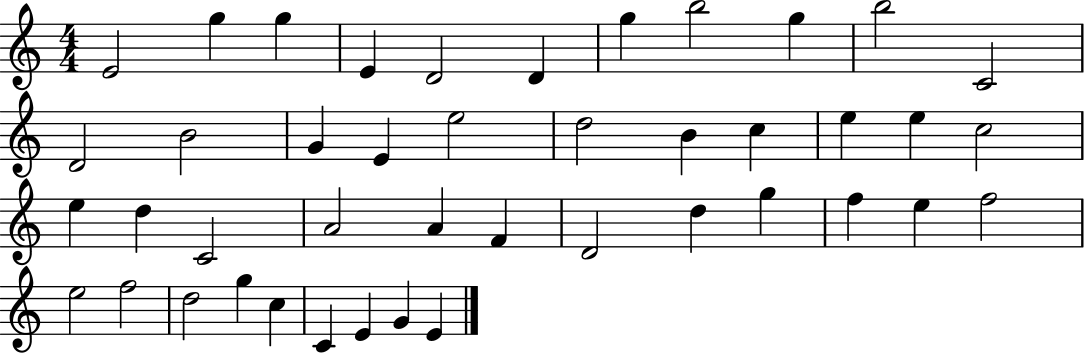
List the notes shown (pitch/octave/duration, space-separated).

E4/h G5/q G5/q E4/q D4/h D4/q G5/q B5/h G5/q B5/h C4/h D4/h B4/h G4/q E4/q E5/h D5/h B4/q C5/q E5/q E5/q C5/h E5/q D5/q C4/h A4/h A4/q F4/q D4/h D5/q G5/q F5/q E5/q F5/h E5/h F5/h D5/h G5/q C5/q C4/q E4/q G4/q E4/q